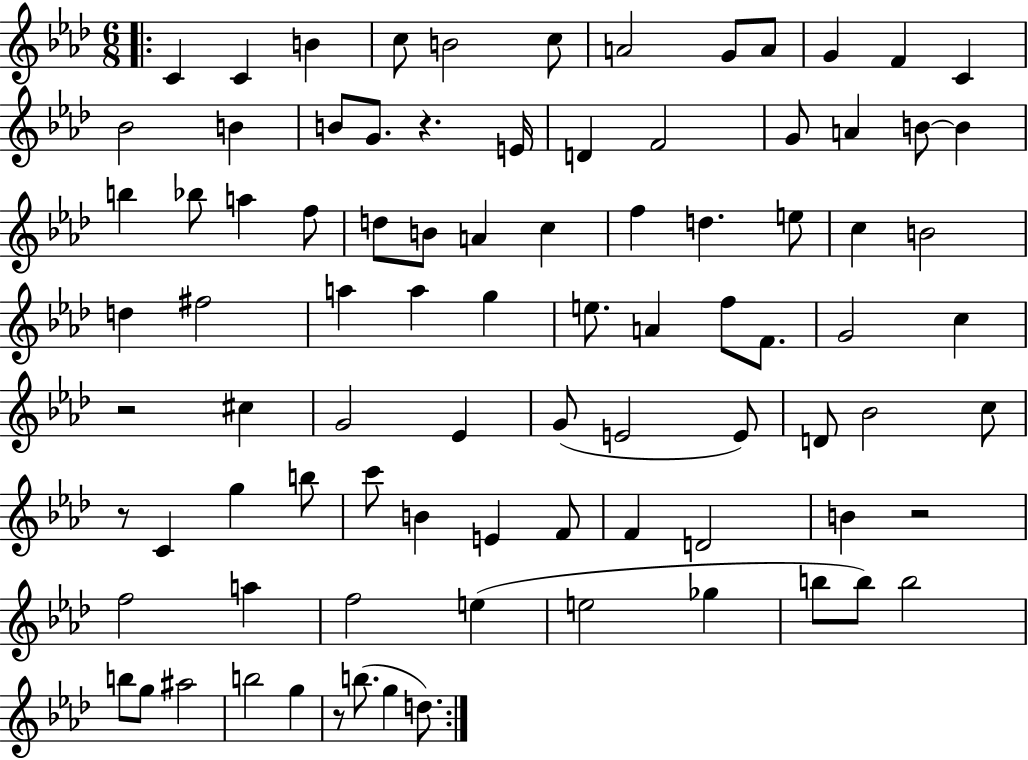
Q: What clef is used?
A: treble